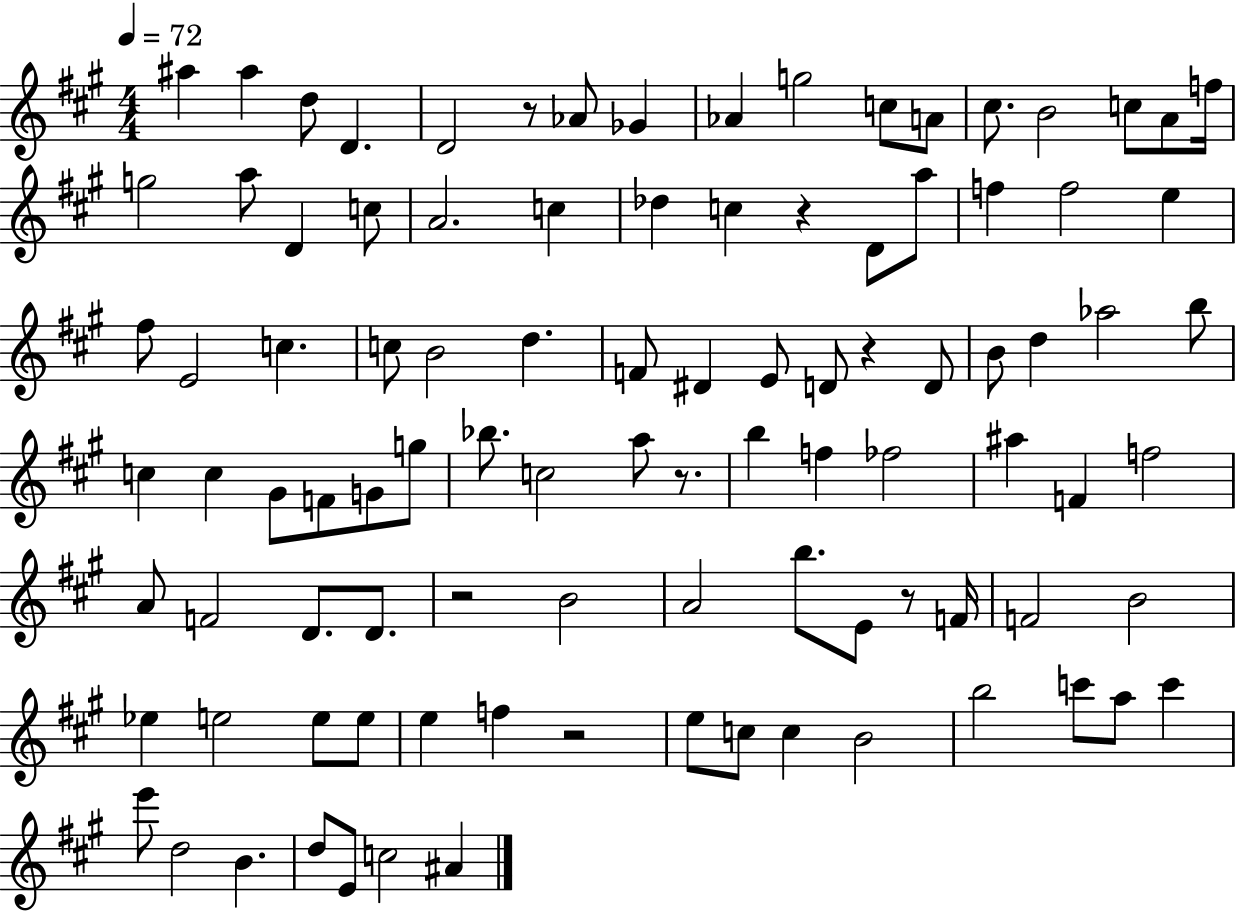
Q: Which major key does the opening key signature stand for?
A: A major